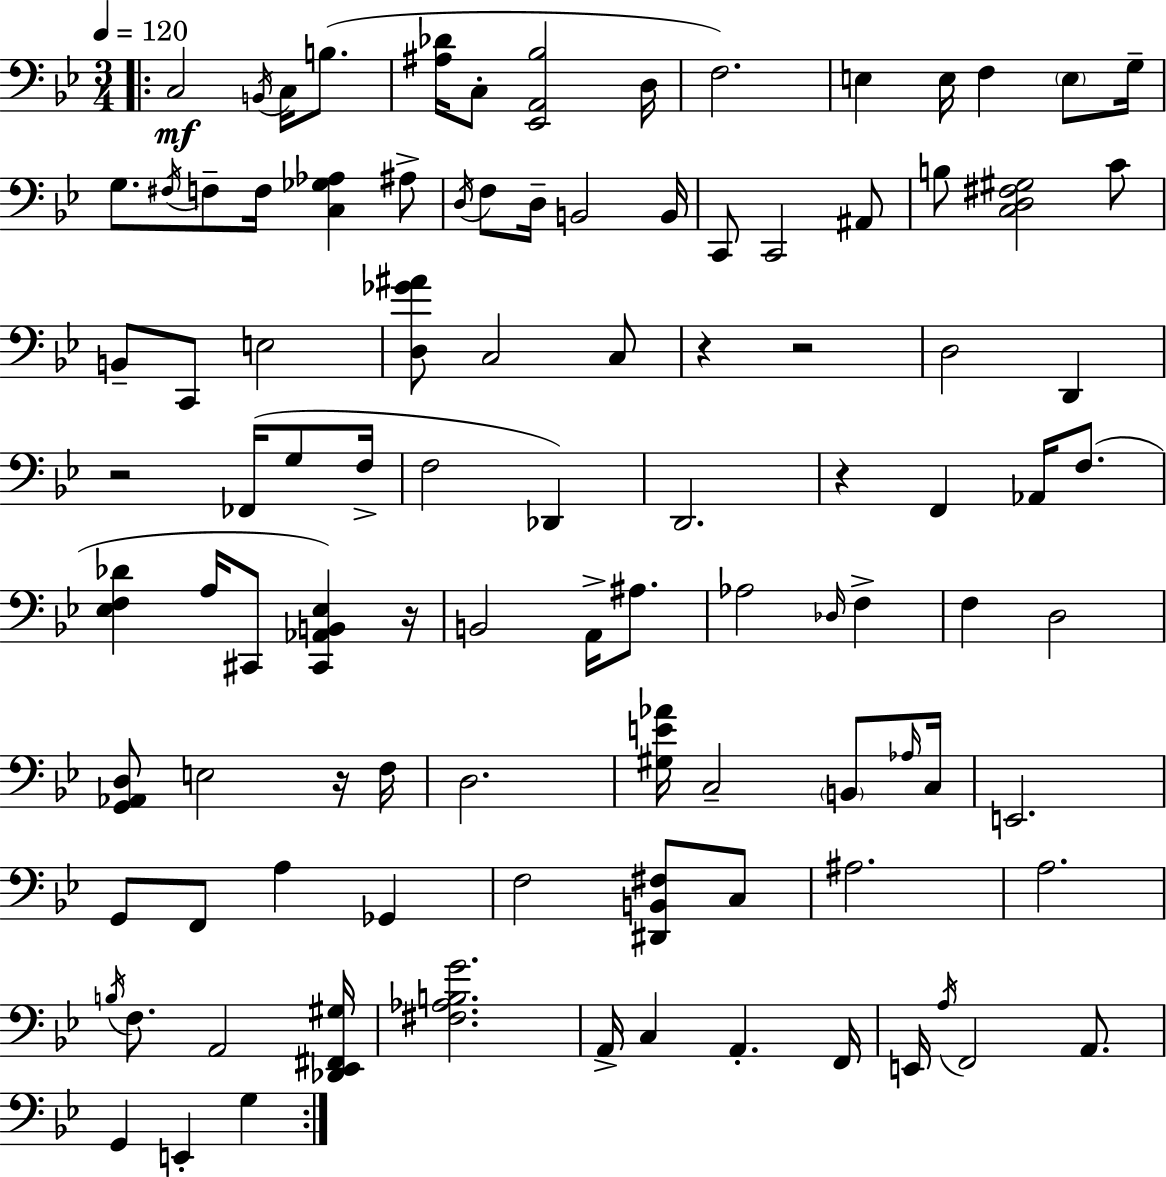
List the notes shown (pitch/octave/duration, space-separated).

C3/h {B2/s} C3/s B3/e. [A#3,Db4]/s C3/e [Eb2,A2,Bb3]/h D3/s F3/h. E3/q E3/s F3/q E3/e G3/s G3/e. {F#3/s} F3/e F3/s [C3,Gb3,Ab3]/q A#3/e {D3/s} F3/e D3/s B2/h B2/s C2/e C2/h A#2/e B3/e [C3,D3,F#3,G#3]/h C4/e B2/e C2/e E3/h [D3,Gb4,A#4]/e C3/h C3/e R/q R/h D3/h D2/q R/h Fb2/s G3/e F3/s F3/h Db2/q D2/h. R/q F2/q Ab2/s F3/e. [Eb3,F3,Db4]/q A3/s C#2/e [C#2,Ab2,B2,Eb3]/q R/s B2/h A2/s A#3/e. Ab3/h {Db3/s} F3/q F3/q D3/h [G2,Ab2,D3]/e E3/h R/s F3/s D3/h. [G#3,E4,Ab4]/s C3/h B2/e {Ab3/s} C3/s E2/h. G2/e F2/e A3/q Gb2/q F3/h [D#2,B2,F#3]/e C3/e A#3/h. A3/h. {B3/s} F3/e. A2/h [Db2,Eb2,F#2,G#3]/s [F#3,Ab3,B3,G4]/h. A2/s C3/q A2/q. F2/s E2/s {A3/s} F2/h A2/e. G2/q E2/q G3/q